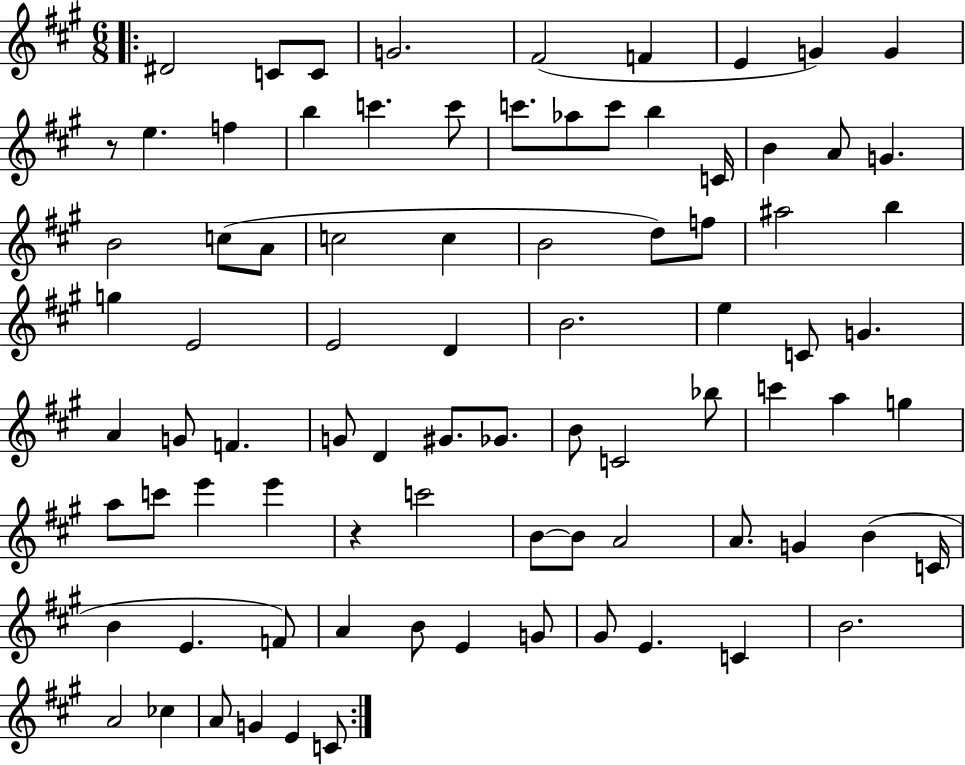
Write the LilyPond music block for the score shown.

{
  \clef treble
  \numericTimeSignature
  \time 6/8
  \key a \major
  \repeat volta 2 { \bar ".|:" dis'2 c'8 c'8 | g'2. | fis'2( f'4 | e'4 g'4) g'4 | \break r8 e''4. f''4 | b''4 c'''4. c'''8 | c'''8. aes''8 c'''8 b''4 c'16 | b'4 a'8 g'4. | \break b'2 c''8( a'8 | c''2 c''4 | b'2 d''8) f''8 | ais''2 b''4 | \break g''4 e'2 | e'2 d'4 | b'2. | e''4 c'8 g'4. | \break a'4 g'8 f'4. | g'8 d'4 gis'8. ges'8. | b'8 c'2 bes''8 | c'''4 a''4 g''4 | \break a''8 c'''8 e'''4 e'''4 | r4 c'''2 | b'8~ b'8 a'2 | a'8. g'4 b'4( c'16 | \break b'4 e'4. f'8) | a'4 b'8 e'4 g'8 | gis'8 e'4. c'4 | b'2. | \break a'2 ces''4 | a'8 g'4 e'4 c'8 | }
}